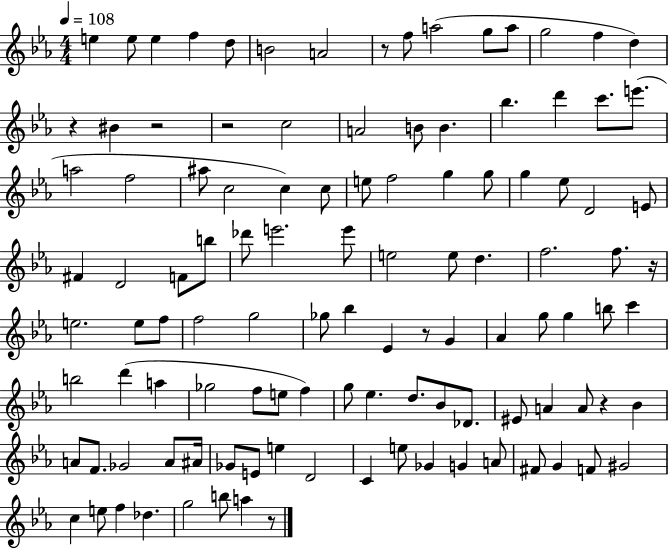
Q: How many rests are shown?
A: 8